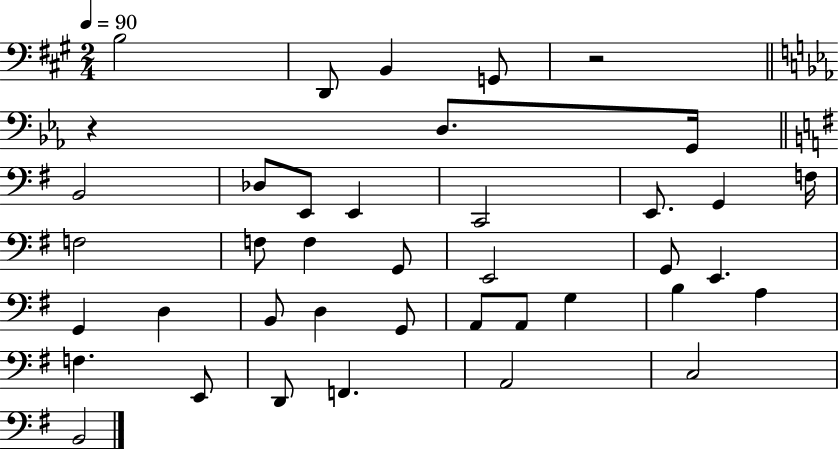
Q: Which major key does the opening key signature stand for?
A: A major